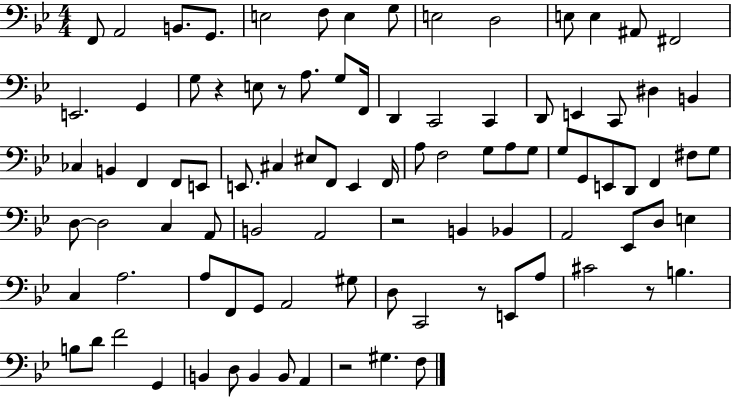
X:1
T:
M:4/4
L:1/8
K:Bb clef=bass
F,, A,,4 =B,,3/2 G,,3/2 | =E,4 F, =E,2 G, | =E,4 D,4 | =E, =E,2 ^A,, ^F,,4 |
=E,,6 G,,2 | G, z2 =E, z A,3/2 G, F,,/2 | D,,2 C,,4 C,,2 | D,, =E,,2 C,, ^D,2 =B,,2 |
_C,2 =B,,2 F,,2 F,, =E,, | =E,,3/2 ^C,2 ^E, F,, =E,,2 F,,/2 | A, F,4 G, A, G, | G, G,, =E,, D,, F,,2 ^F, G, |
D,- D,4 C,2 A,, | =B,,4 A,,4 | z4 =B,,2 _B,,2 | A,,4 E,, D, =E,2 |
C,2 A,6 | A, F,, G,, A,,4 ^G, | D, C,,4 z =E,, A, | ^C4 z =B,3 |
=B, D F4 G,,2 | =B,,2 D, =B,,2 =B,, A,,2 | z4 ^G,3 F, |]